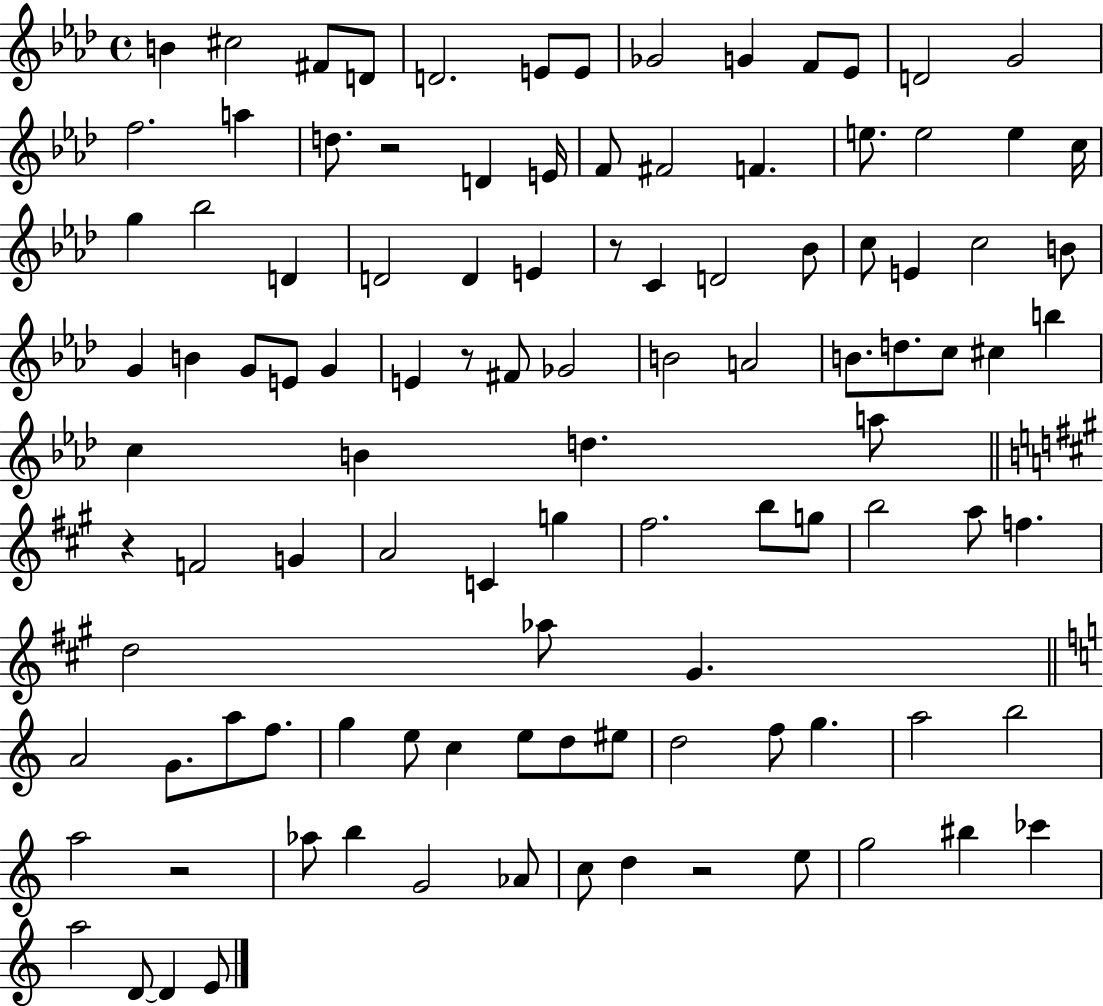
{
  \clef treble
  \time 4/4
  \defaultTimeSignature
  \key aes \major
  b'4 cis''2 fis'8 d'8 | d'2. e'8 e'8 | ges'2 g'4 f'8 ees'8 | d'2 g'2 | \break f''2. a''4 | d''8. r2 d'4 e'16 | f'8 fis'2 f'4. | e''8. e''2 e''4 c''16 | \break g''4 bes''2 d'4 | d'2 d'4 e'4 | r8 c'4 d'2 bes'8 | c''8 e'4 c''2 b'8 | \break g'4 b'4 g'8 e'8 g'4 | e'4 r8 fis'8 ges'2 | b'2 a'2 | b'8. d''8. c''8 cis''4 b''4 | \break c''4 b'4 d''4. a''8 | \bar "||" \break \key a \major r4 f'2 g'4 | a'2 c'4 g''4 | fis''2. b''8 g''8 | b''2 a''8 f''4. | \break d''2 aes''8 gis'4. | \bar "||" \break \key c \major a'2 g'8. a''8 f''8. | g''4 e''8 c''4 e''8 d''8 eis''8 | d''2 f''8 g''4. | a''2 b''2 | \break a''2 r2 | aes''8 b''4 g'2 aes'8 | c''8 d''4 r2 e''8 | g''2 bis''4 ces'''4 | \break a''2 d'8~ d'4 e'8 | \bar "|."
}